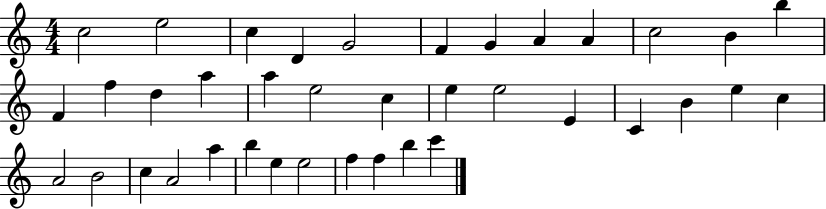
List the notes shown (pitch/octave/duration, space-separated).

C5/h E5/h C5/q D4/q G4/h F4/q G4/q A4/q A4/q C5/h B4/q B5/q F4/q F5/q D5/q A5/q A5/q E5/h C5/q E5/q E5/h E4/q C4/q B4/q E5/q C5/q A4/h B4/h C5/q A4/h A5/q B5/q E5/q E5/h F5/q F5/q B5/q C6/q